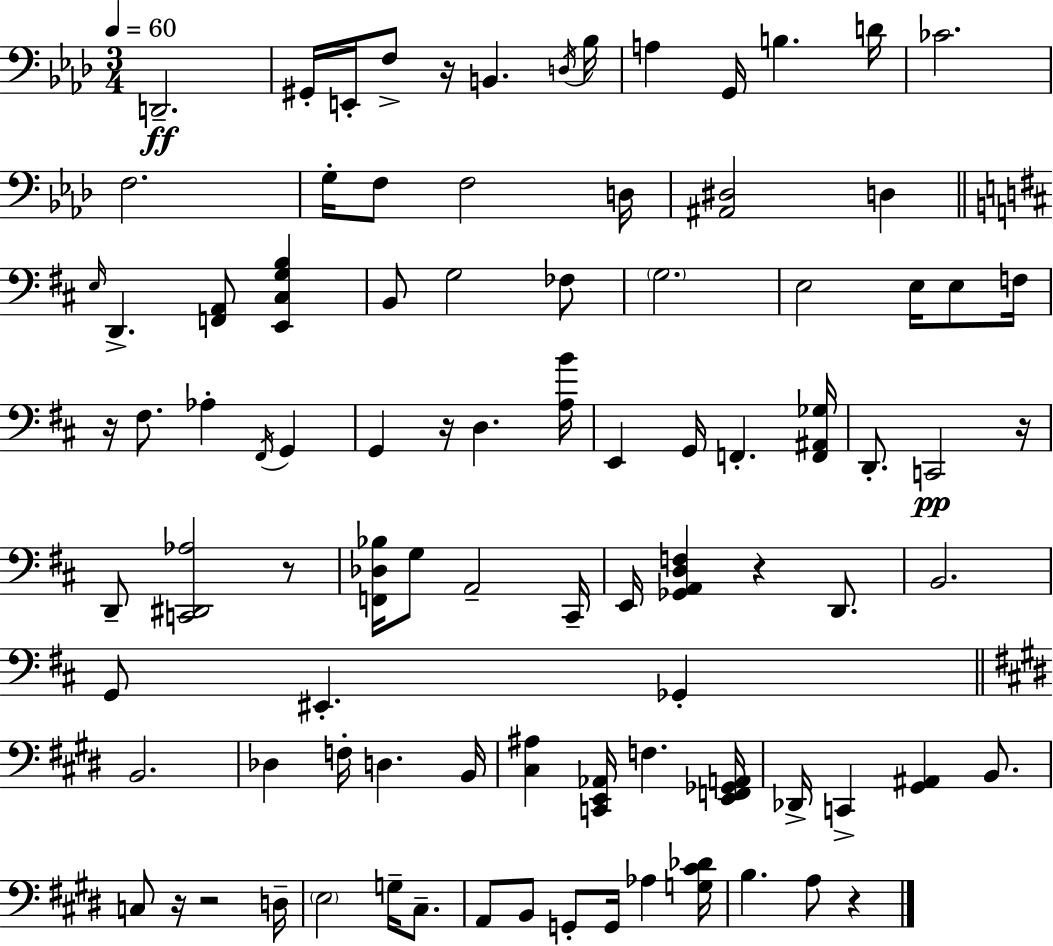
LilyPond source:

{
  \clef bass
  \numericTimeSignature
  \time 3/4
  \key f \minor
  \tempo 4 = 60
  d,2.--\ff | gis,16-. e,16-. f8-> r16 b,4. \acciaccatura { d16 } bes16 | a4 g,16 b4. d'16 | ces'2. | \break f2. | g16-. f8 f2 d16 | <ais, dis>2 d4 | \bar "||" \break \key b \minor \grace { e16 } d,4.-> <f, a,>8 <e, cis g b>4 | b,8 g2 fes8 | \parenthesize g2. | e2 e16 e8 f16 | \break r16 fis8. aes4-. \acciaccatura { fis,16 } g,4 | g,4 r16 d4. <a b'>16 | e,4 g,16 f,4.-. <f, ais, ges>16 | d,8.-. c,2\pp r16 | \break d,8-- <c, dis, aes>2 r8 | <f, des bes>16 g8 a,2-- cis,16-- | e,16 <ges, a, d f>4 r4 d,8. | b,2. | \break g,8 eis,4.-. ges,4-. | \bar "||" \break \key e \major b,2. | des4 f16-. d4. b,16 | <cis ais>4 <c, e, aes,>16 f4. <e, f, ges, a,>16 | des,16-> c,4-> <gis, ais,>4 b,8. | \break c8 r16 r2 d16-- | \parenthesize e2 g16-- cis8.-- | a,8 b,8 g,8-. g,16 aes4 <g cis' des'>16 | b4. a8 r4 | \break \bar "|."
}